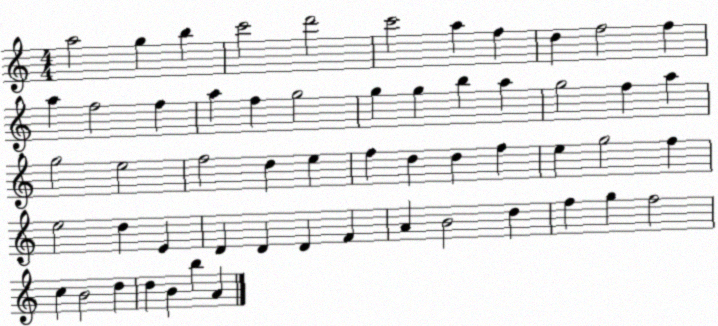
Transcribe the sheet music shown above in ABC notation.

X:1
T:
M:4/4
L:1/8
K:C
a4 g2 b2 | c'4 d'4 | c'4 a2 f2 | d2 f4 f2 |
a2 f4 f2 | a2 f2 g4 | g2 g2 b2 a2 | g4 f2 a2 |
g4 e4 | f4 d2 e2 | f2 d2 d2 f2 | e2 g4 f2 |
e4 d2 E2 | D2 D2 D2 F2 | A2 B4 d2 | f2 g2 f4 |
c2 B4 d2 | d2 B2 b2 A2 |]